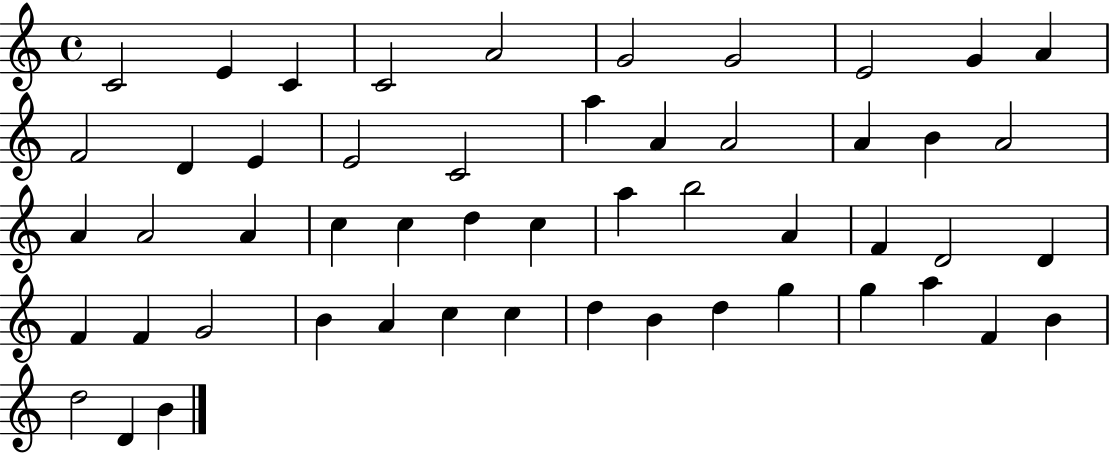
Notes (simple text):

C4/h E4/q C4/q C4/h A4/h G4/h G4/h E4/h G4/q A4/q F4/h D4/q E4/q E4/h C4/h A5/q A4/q A4/h A4/q B4/q A4/h A4/q A4/h A4/q C5/q C5/q D5/q C5/q A5/q B5/h A4/q F4/q D4/h D4/q F4/q F4/q G4/h B4/q A4/q C5/q C5/q D5/q B4/q D5/q G5/q G5/q A5/q F4/q B4/q D5/h D4/q B4/q